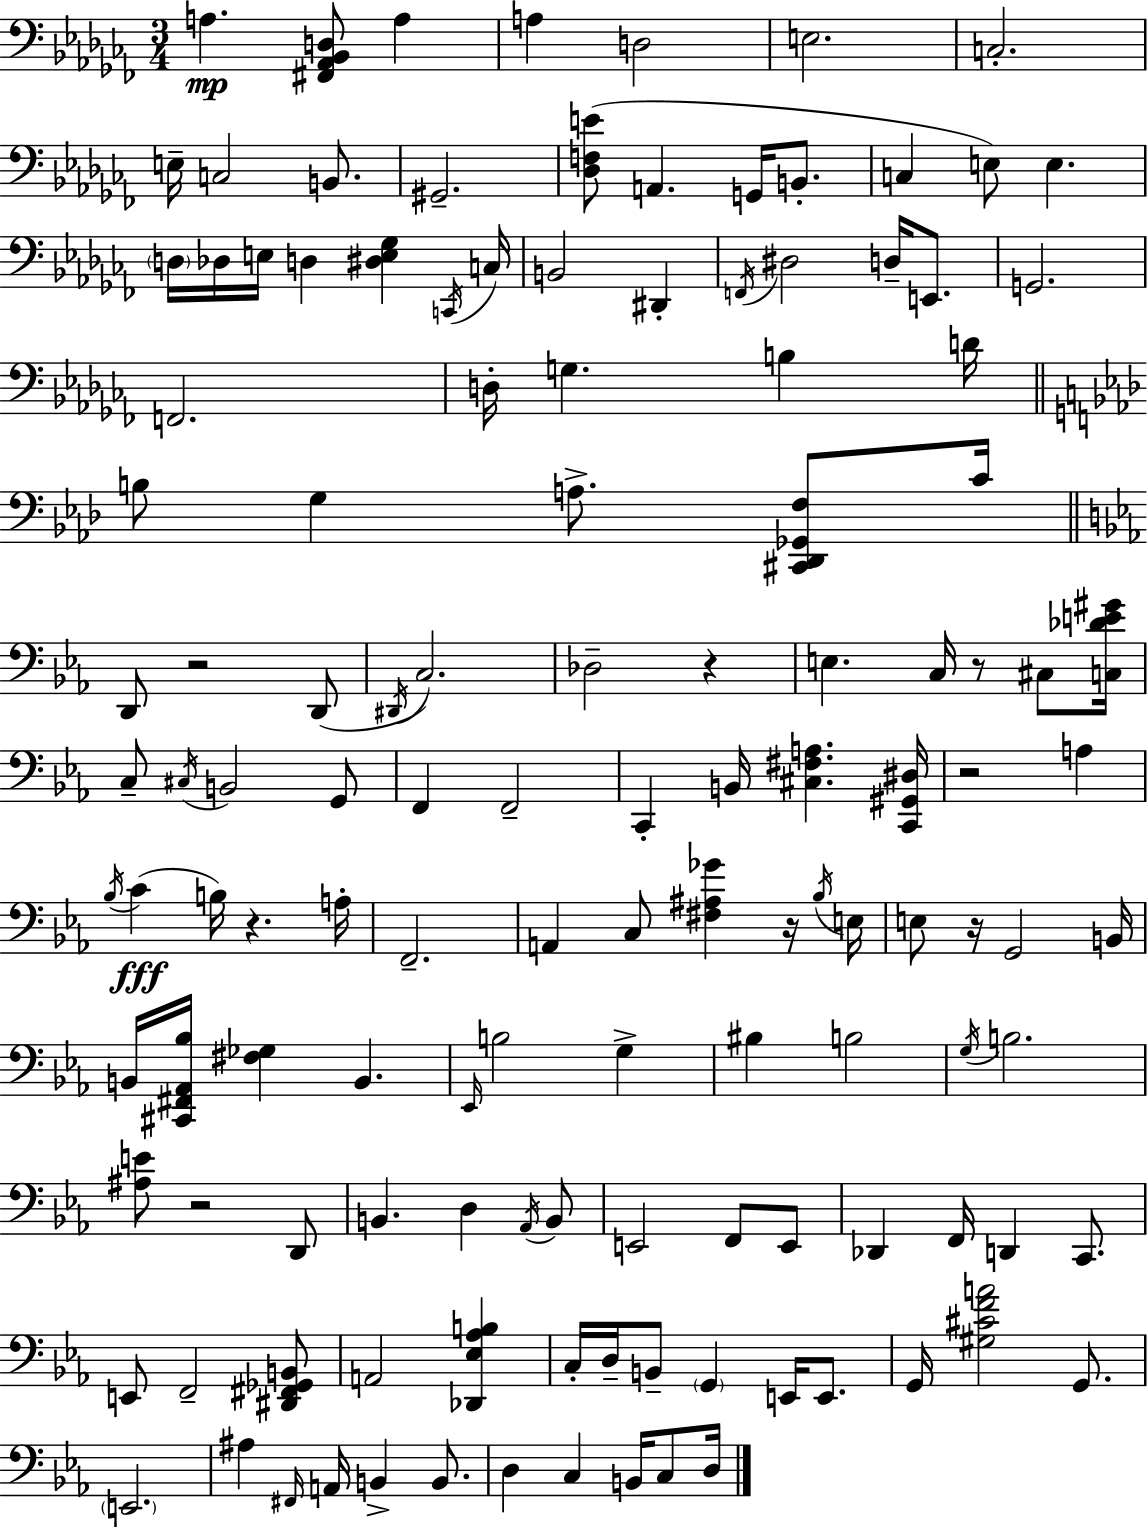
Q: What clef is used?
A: bass